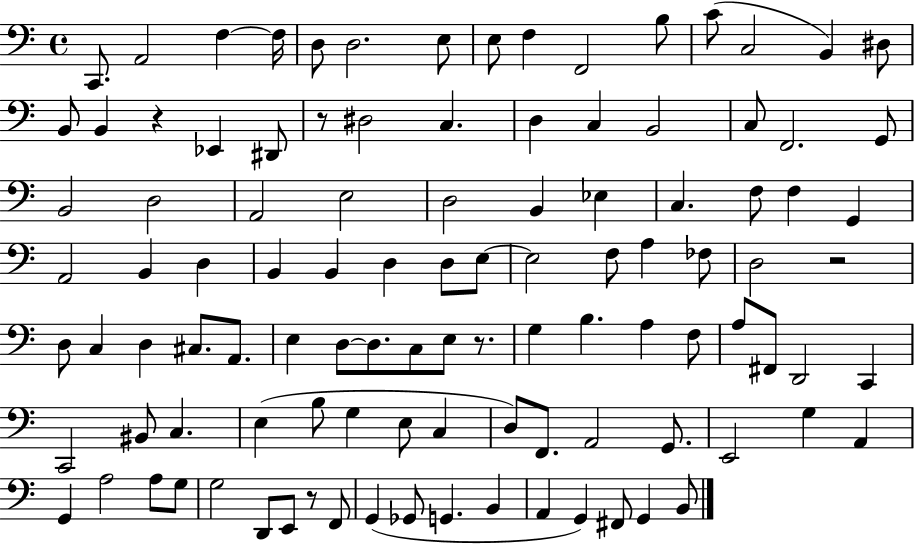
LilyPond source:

{
  \clef bass
  \time 4/4
  \defaultTimeSignature
  \key c \major
  c,8. a,2 f4~ f16 | d8 d2. e8 | e8 f4 f,2 b8 | c'8( c2 b,4) dis8 | \break b,8 b,4 r4 ees,4 dis,8 | r8 dis2 c4. | d4 c4 b,2 | c8 f,2. g,8 | \break b,2 d2 | a,2 e2 | d2 b,4 ees4 | c4. f8 f4 g,4 | \break a,2 b,4 d4 | b,4 b,4 d4 d8 e8~ | e2 f8 a4 fes8 | d2 r2 | \break d8 c4 d4 cis8. a,8. | e4 d8~ d8. c8 e8 r8. | g4 b4. a4 f8 | a8 fis,8 d,2 c,4 | \break c,2 bis,8 c4. | e4( b8 g4 e8 c4 | d8) f,8. a,2 g,8. | e,2 g4 a,4 | \break g,4 a2 a8 g8 | g2 d,8 e,8 r8 f,8 | g,4( ges,8 g,4. b,4 | a,4 g,4) fis,8 g,4 b,8 | \break \bar "|."
}